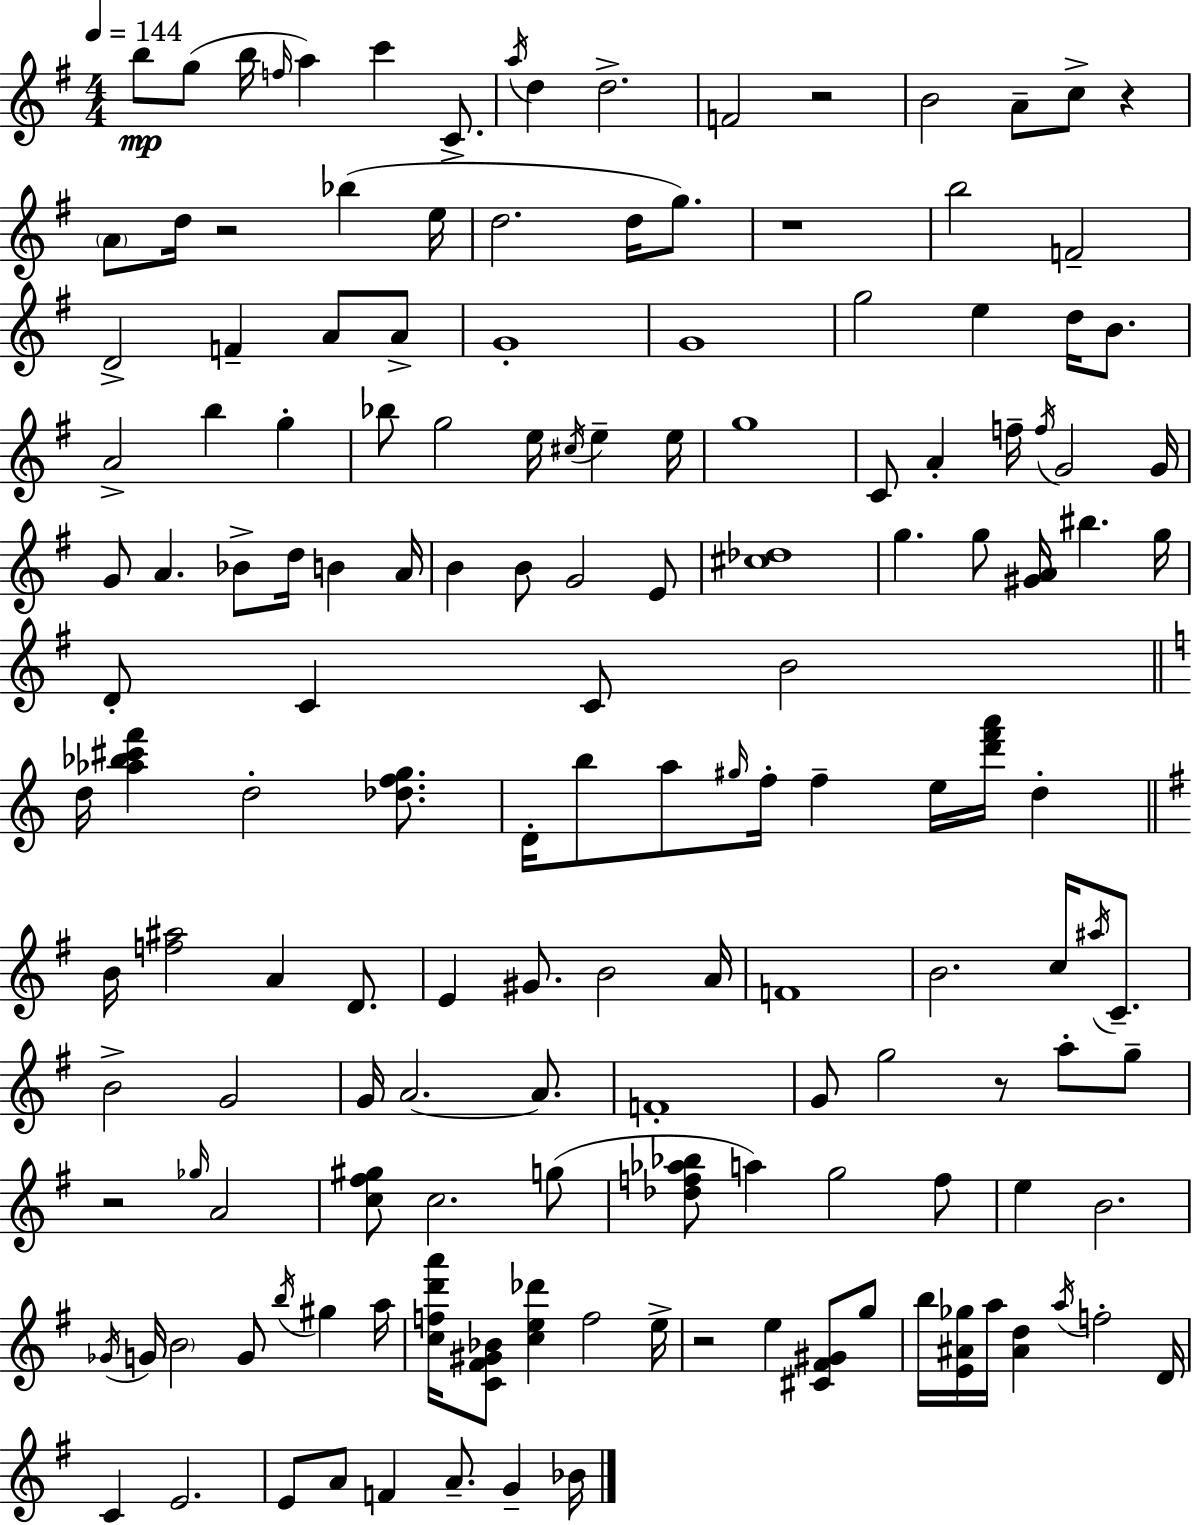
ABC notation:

X:1
T:
M:4/4
L:1/8
Q:1/4=144
K:G
!mp!b (g b/2 {=f/2} a2) c'2 !accent!C3/2 | {/a/2} d2 !accent!d6 | =F4 z4 | B4 !tenuto!A !accent!c z2 |
A d/2 z4 (_b2 e/2 | d6 d/2 g3/2) | z8 | b4 !tenuto!=F4 |
!accent!D4 !tenuto!=F2 A !accent!A | .G8 | G8 | g4 e2 d/2 B3/2 |
!accent!A4 b2 .g2 | _b g4 e/2 {/^c/2} !tenuto!e2 e/2 | g8 | C .A2 !tenuto!=f/2 {/=f/2} G4 G/2 |
G A3 !accent!_B d/2 =B2 A/2 | B2 B G4 E | [^c_d]8 | g3 g [^GA]/2 ^b3 =g/2 |
.D C2 C B4 ||
K:Am
d/2 [_a_b^c'f']2 .d4 [_dfg]3/2 | .D/2 b a {^g/2} .f/2 !tenuto!f2 e/2 [d'f'a']/2 .d2 ||
K:Em
B/2 [=f^a]4 =A2 D3/2 | E2 ^G3/2 B4 A/2 | =F8 | B6 c/2 {/^a/2} !tenuto!C3/2 |
!accent!B4 G4 | G/2 A6- A3/2 | .=F8 | G g4 z .a !tenuto!g |
z4 {_g/2} A4 | [cf^g] c6 (=g | [_d=f_a_b] =a2) g4 =f | e2 B6 |
{/_G/2} =G/2 B4 =G {/b/2} ^g2 a/2 | [c=fd'a']/2 [C^F^G_B] [ce_d']2 =f4 !accent!e/2 | z4 e2 [^CF^G] =g | b/2 [E^A_g]/2 =a/2 [^Ad]2 {/=a/2} .=f4 D/2 |
C2 E6 | E A =F2 !tenuto!A3/2 !tenuto!G2 _B/2 |]